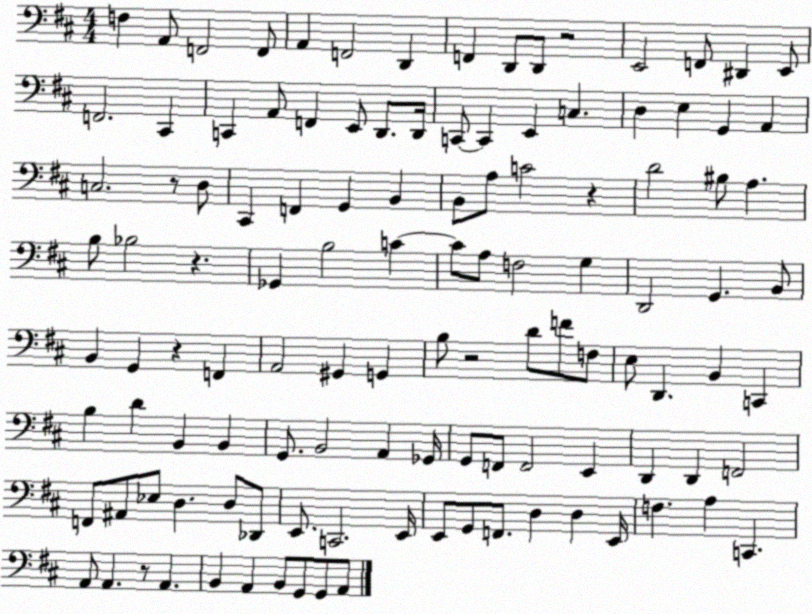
X:1
T:
M:4/4
L:1/8
K:D clef=bass
=F,2 A,, =F,,4 =F,, | A,,2 =F,,4 D,,2 | =F,,2 D,, D,, z4 | E,,4 =F,, ^D,,2 E,, |
=F,,6 C,,2 | =C,,2 A,, =F,,2 E,, D,,3/2 D,,/2 | =C,,- =C,,2 E,,2 =C,3 | D,2 E,2 G,,2 A,,2 |
=C,6 z D, | C,,2 =F,,2 G,,2 B,,2 | B,, A, =C4 z2 | D4 ^B, A,3 |
B, _B,4 z3 | _G,,2 B,4 =C2- | =C A, =F,4 G,2 | D,,4 G,,3 B,, |
B,,2 G,,2 z2 =F,,2 | A,,4 ^G,,2 =G,,2 | B, z4 D =F =F, | E, D,,3 B,,2 =C,,2 |
B,2 D2 B,,2 B,,2 | G,,3/2 B,,4 A,,2 _G,,/2 | G,, =F,, =F,,4 E,,2 | D,,2 D,,2 =F,,4 |
=F,, ^A,, _E, D,3 D, _D,, | E,,3/2 =C,,6 E,,/2 | E,, G,, =F,,3/2 D,2 D,2 E,,/2 | =F,3 A,2 =C,,3 |
A,, A,,3 z A,,3 | B,,2 A,,2 B,, G,, G,, A,, |]